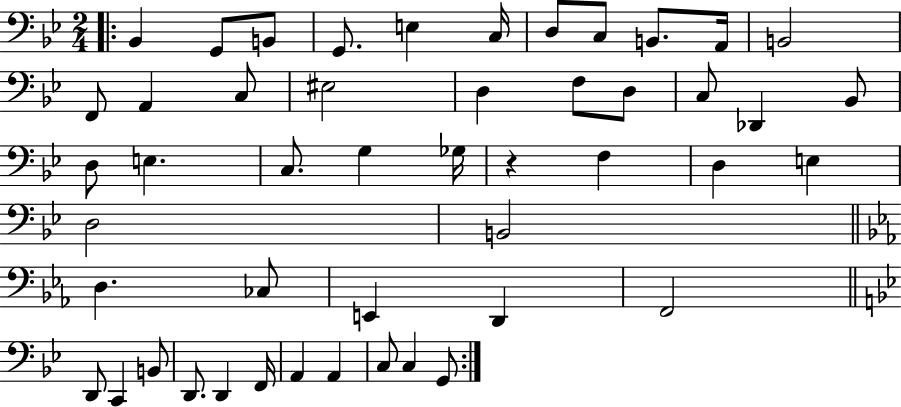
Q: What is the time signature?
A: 2/4